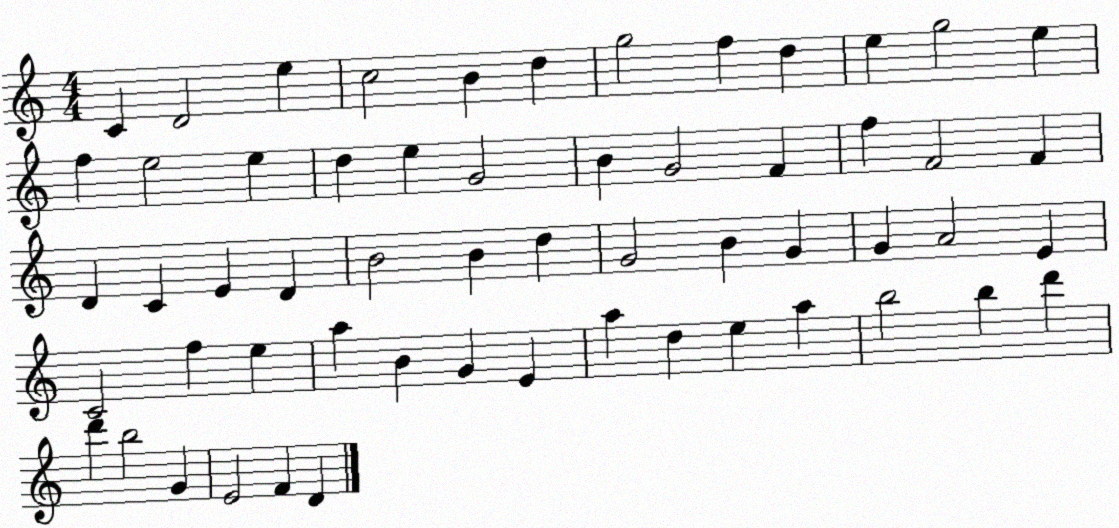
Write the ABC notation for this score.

X:1
T:
M:4/4
L:1/8
K:C
C2 D4 e2 | c4 B2 d2 | g4 f2 d2 | e2 g4 e2 |
f2 e4 e2 | d2 e2 G4 | B2 G4 F2 | f2 F4 F2 |
D2 C2 E2 D2 | B4 B2 d2 | G4 B2 G2 | G2 A4 E2 |
C4 f2 e2 | a2 B2 G2 E2 | a2 d2 e2 a2 | b4 b2 d'2 |
d'2 b4 G2 | E4 F2 D2 |]